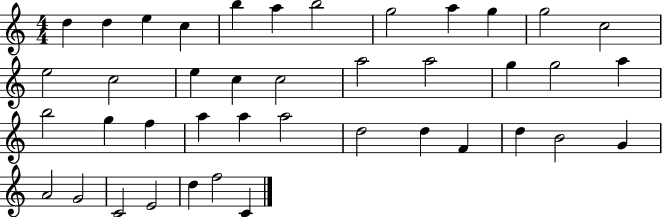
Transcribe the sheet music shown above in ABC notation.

X:1
T:
M:4/4
L:1/8
K:C
d2 d2 e2 c2 | b2 a2 b4 | g4 a2 g2 | g4 c4 |
e4 c4 | e2 c2 c4 | a4 a4 | g2 g4 a2 |
b4 g2 f2 | a2 a2 a4 | d4 d2 F2 | d2 B4 G2 |
A4 G4 | C4 E4 | d2 f4 C2 |]